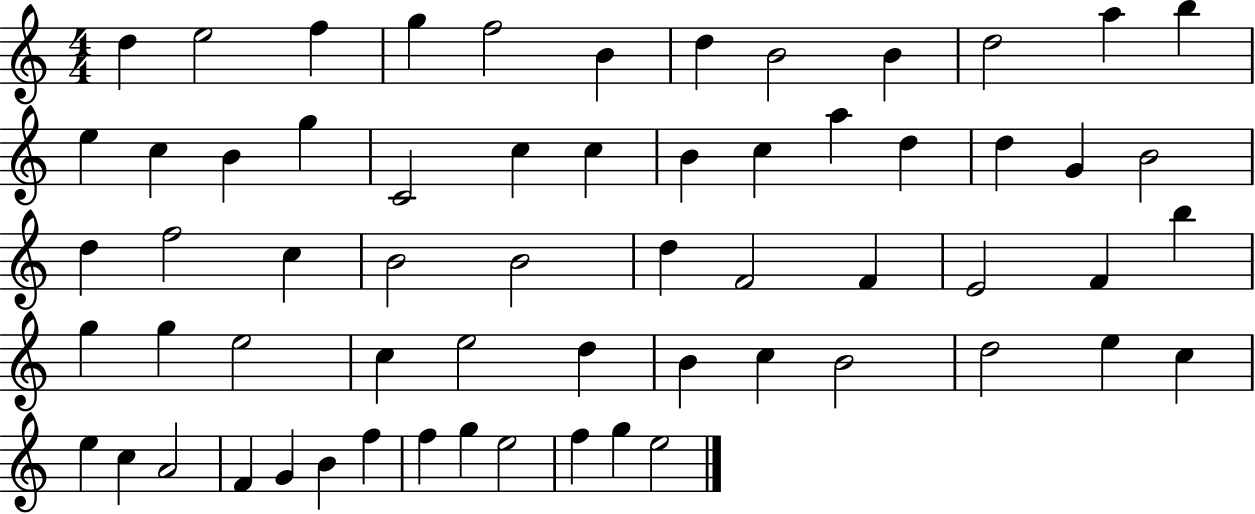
X:1
T:
M:4/4
L:1/8
K:C
d2 e4 f2 | g2 f4 B2 | d2 B4 B2 | d4 a2 b2 |
e2 c2 B2 g2 | C4 c2 c2 | B2 c2 a2 d2 | d2 G2 B4 |
d2 f4 c2 | B4 B4 | d2 F4 F2 | E4 F2 b2 |
g2 g2 e4 | c2 e4 d2 | B2 c2 B4 | d4 e2 c2 |
e2 c2 A4 | F2 G2 B2 f2 | f2 g2 e4 | f2 g2 e4 |]